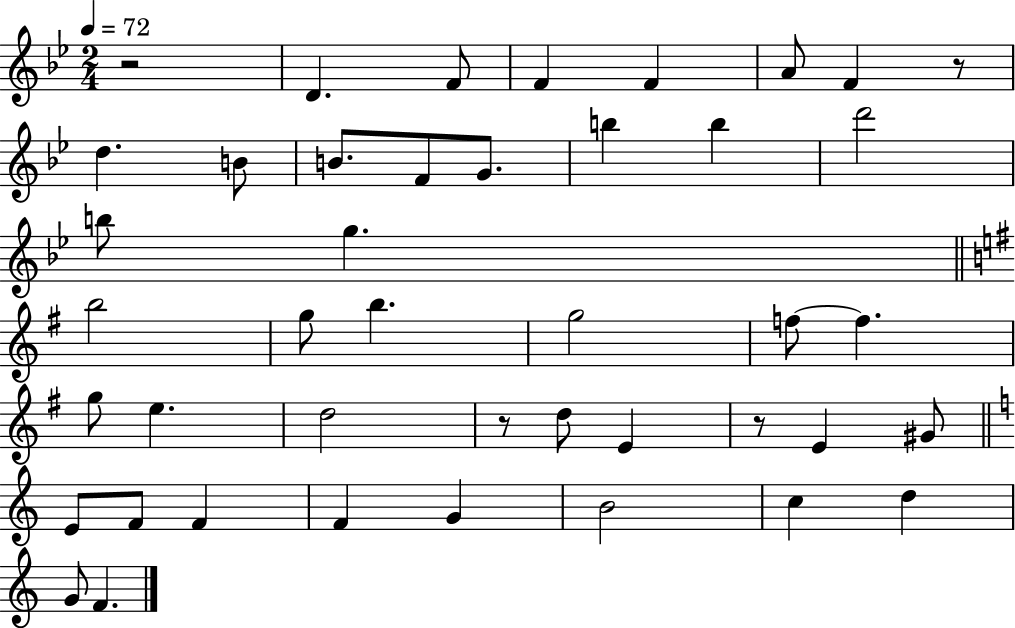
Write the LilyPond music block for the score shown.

{
  \clef treble
  \numericTimeSignature
  \time 2/4
  \key bes \major
  \tempo 4 = 72
  r2 | d'4. f'8 | f'4 f'4 | a'8 f'4 r8 | \break d''4. b'8 | b'8. f'8 g'8. | b''4 b''4 | d'''2 | \break b''8 g''4. | \bar "||" \break \key e \minor b''2 | g''8 b''4. | g''2 | f''8~ f''4. | \break g''8 e''4. | d''2 | r8 d''8 e'4 | r8 e'4 gis'8 | \break \bar "||" \break \key c \major e'8 f'8 f'4 | f'4 g'4 | b'2 | c''4 d''4 | \break g'8 f'4. | \bar "|."
}